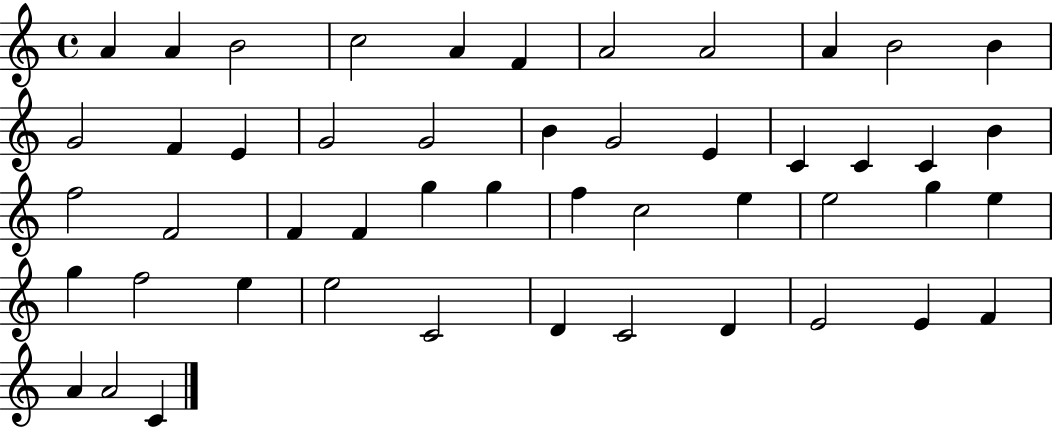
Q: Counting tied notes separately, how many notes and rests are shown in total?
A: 49